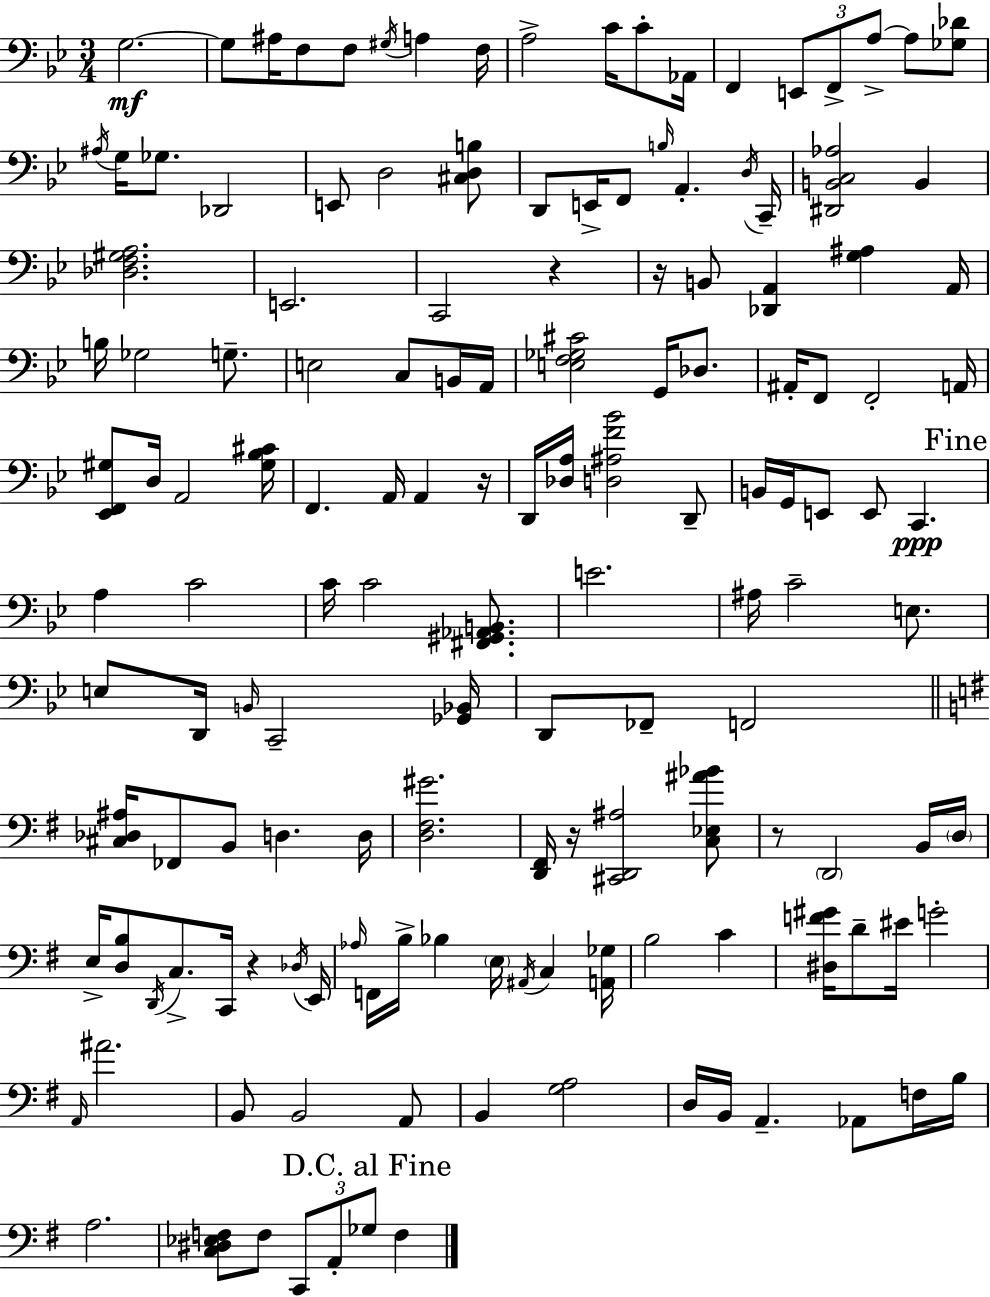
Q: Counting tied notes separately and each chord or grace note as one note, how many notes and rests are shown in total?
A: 147